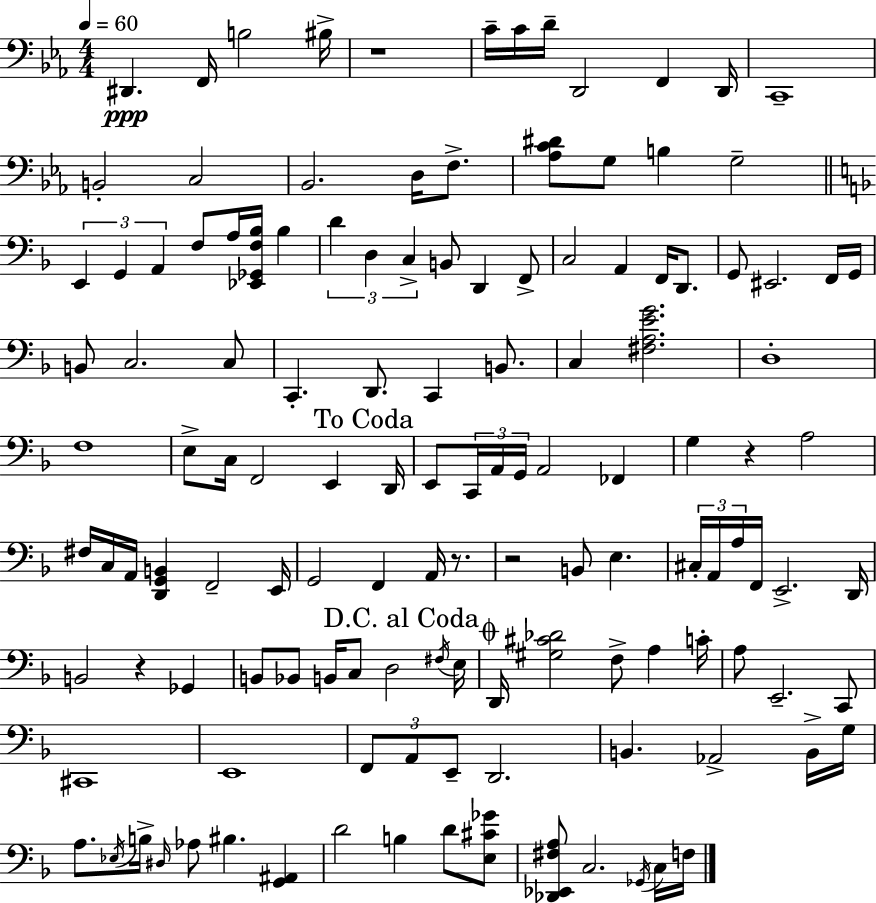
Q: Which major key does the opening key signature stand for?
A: Eb major